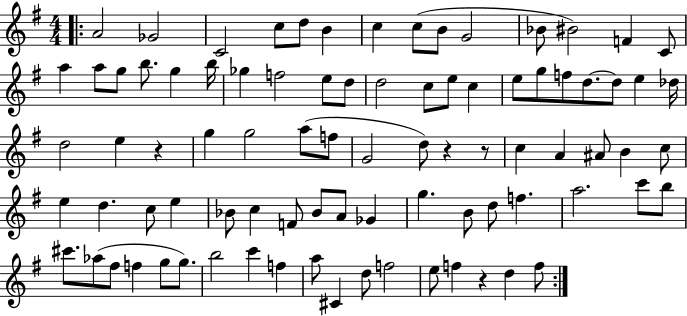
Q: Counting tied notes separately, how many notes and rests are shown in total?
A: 86